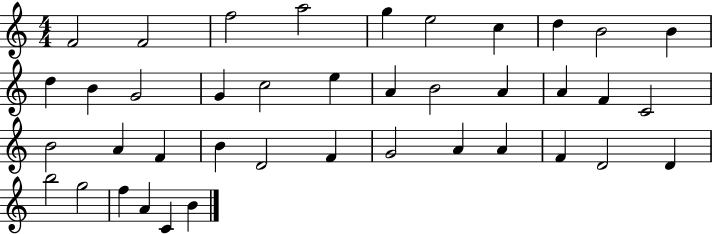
{
  \clef treble
  \numericTimeSignature
  \time 4/4
  \key c \major
  f'2 f'2 | f''2 a''2 | g''4 e''2 c''4 | d''4 b'2 b'4 | \break d''4 b'4 g'2 | g'4 c''2 e''4 | a'4 b'2 a'4 | a'4 f'4 c'2 | \break b'2 a'4 f'4 | b'4 d'2 f'4 | g'2 a'4 a'4 | f'4 d'2 d'4 | \break b''2 g''2 | f''4 a'4 c'4 b'4 | \bar "|."
}